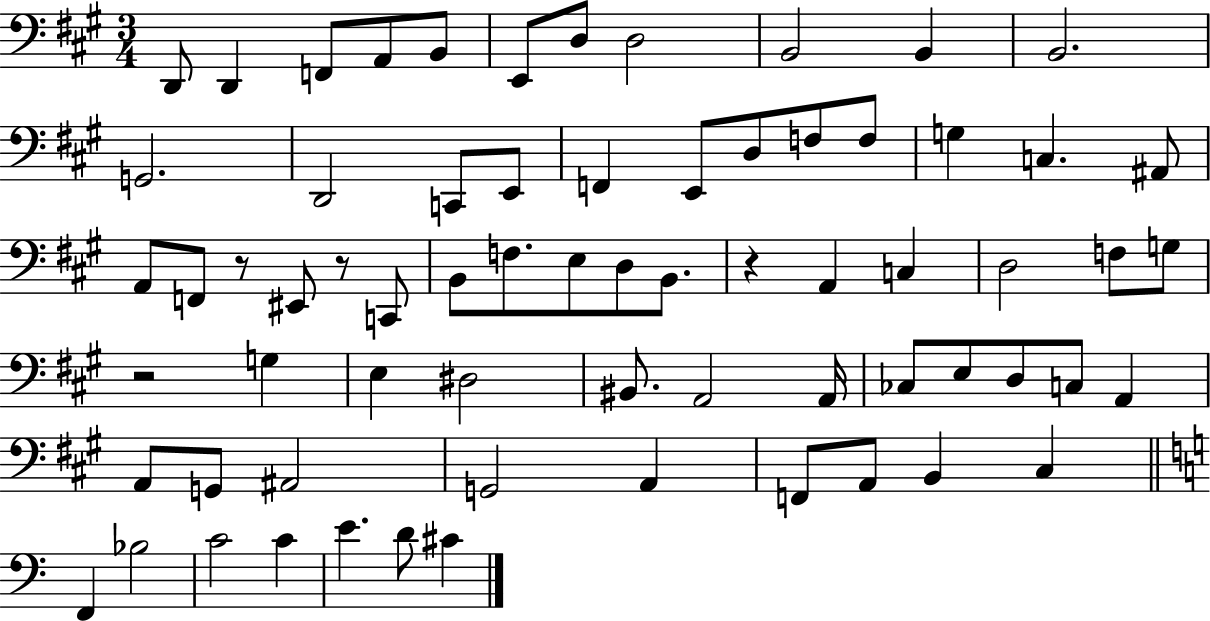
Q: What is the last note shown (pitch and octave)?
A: C#4